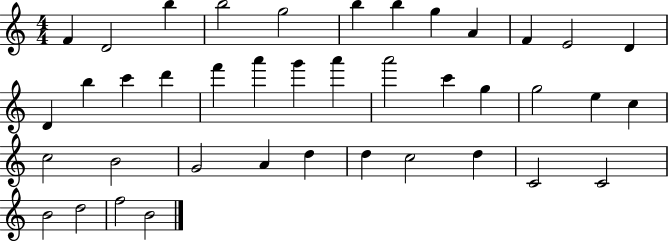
{
  \clef treble
  \numericTimeSignature
  \time 4/4
  \key c \major
  f'4 d'2 b''4 | b''2 g''2 | b''4 b''4 g''4 a'4 | f'4 e'2 d'4 | \break d'4 b''4 c'''4 d'''4 | f'''4 a'''4 g'''4 a'''4 | a'''2 c'''4 g''4 | g''2 e''4 c''4 | \break c''2 b'2 | g'2 a'4 d''4 | d''4 c''2 d''4 | c'2 c'2 | \break b'2 d''2 | f''2 b'2 | \bar "|."
}